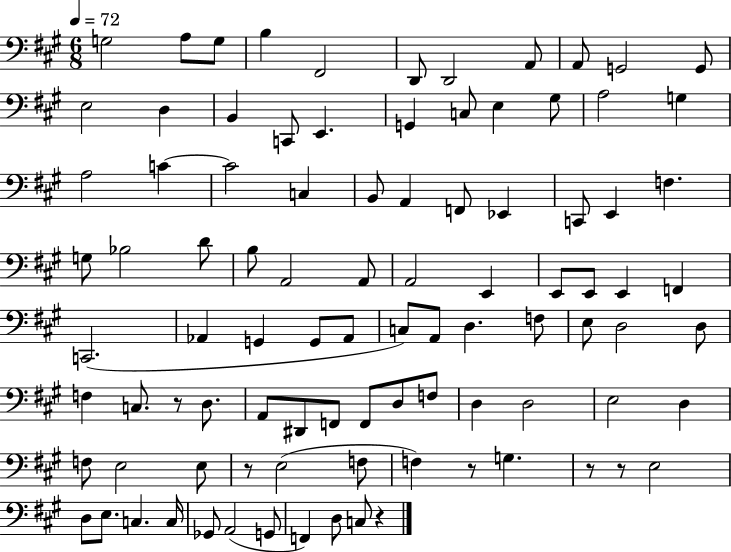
G3/h A3/e G3/e B3/q F#2/h D2/e D2/h A2/e A2/e G2/h G2/e E3/h D3/q B2/q C2/e E2/q. G2/q C3/e E3/q G#3/e A3/h G3/q A3/h C4/q C4/h C3/q B2/e A2/q F2/e Eb2/q C2/e E2/q F3/q. G3/e Bb3/h D4/e B3/e A2/h A2/e A2/h E2/q E2/e E2/e E2/q F2/q C2/h. Ab2/q G2/q G2/e Ab2/e C3/e A2/e D3/q. F3/e E3/e D3/h D3/e F3/q C3/e. R/e D3/e. A2/e D#2/e F2/e F2/e D3/e F3/e D3/q D3/h E3/h D3/q F3/e E3/h E3/e R/e E3/h F3/e F3/q R/e G3/q. R/e R/e E3/h D3/e E3/e. C3/q. C3/s Gb2/e A2/h G2/e F2/q D3/e C3/e R/q